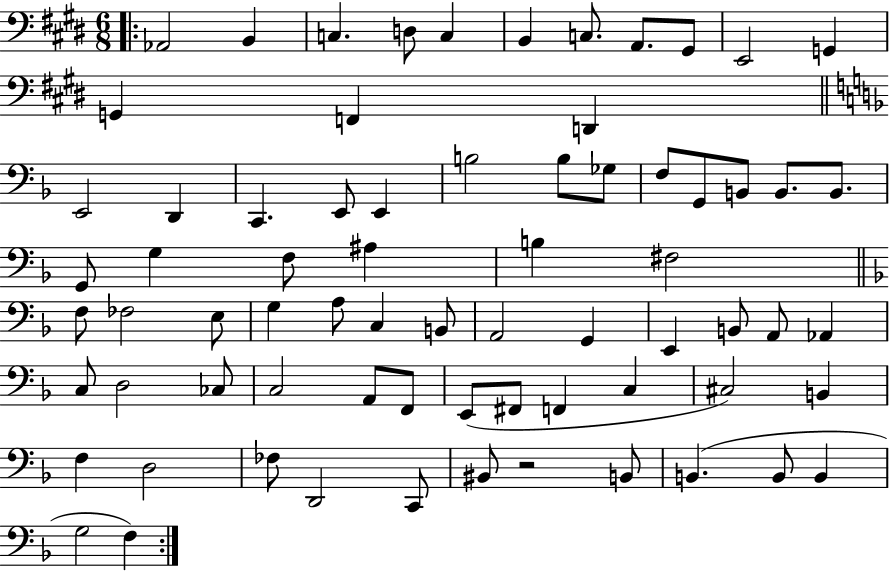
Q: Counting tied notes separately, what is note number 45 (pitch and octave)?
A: A2